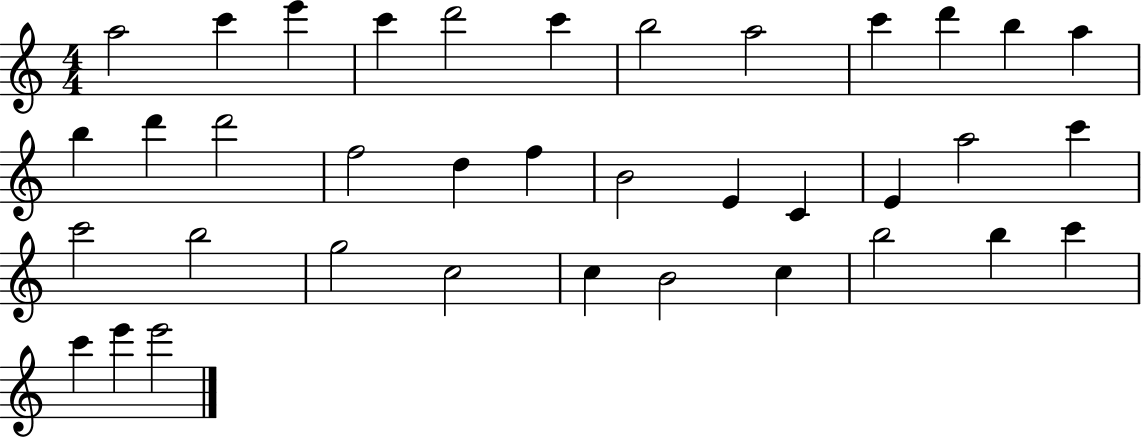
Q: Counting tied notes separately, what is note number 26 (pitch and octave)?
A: B5